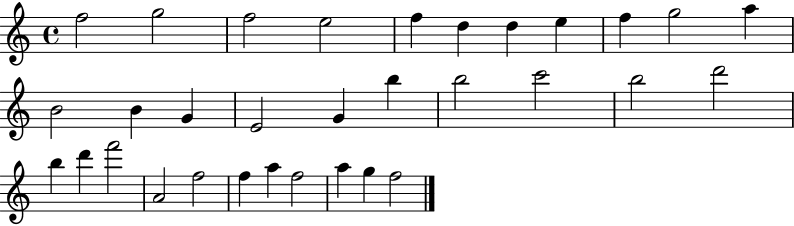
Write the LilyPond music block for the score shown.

{
  \clef treble
  \time 4/4
  \defaultTimeSignature
  \key c \major
  f''2 g''2 | f''2 e''2 | f''4 d''4 d''4 e''4 | f''4 g''2 a''4 | \break b'2 b'4 g'4 | e'2 g'4 b''4 | b''2 c'''2 | b''2 d'''2 | \break b''4 d'''4 f'''2 | a'2 f''2 | f''4 a''4 f''2 | a''4 g''4 f''2 | \break \bar "|."
}